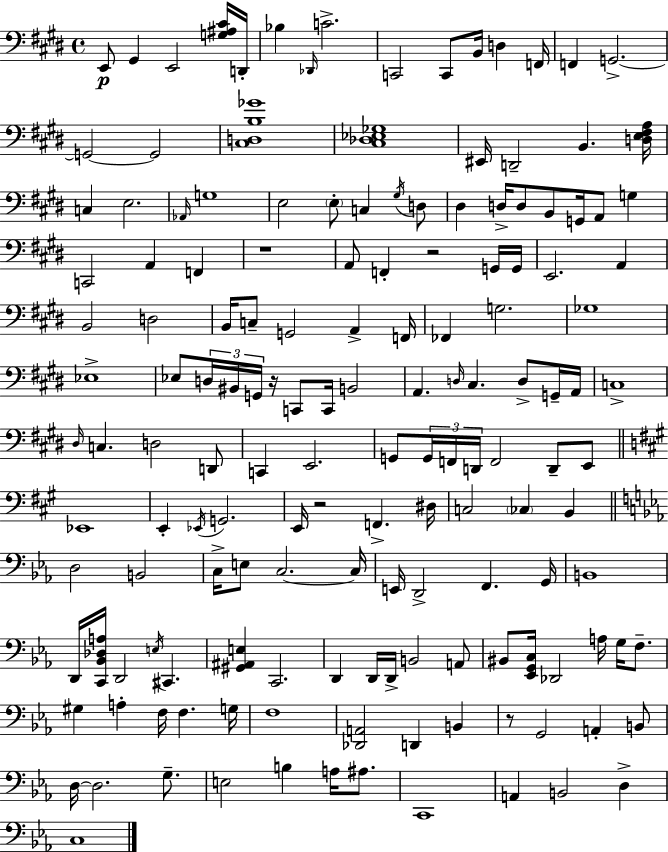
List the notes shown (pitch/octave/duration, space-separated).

E2/e G#2/q E2/h [G3,A#3,C#4]/s D2/s Bb3/q {Db2/s} C4/h. C2/h C2/e B2/s D3/q F2/s F2/q G2/h. G2/h G2/h [C#3,D3,B3,Gb4]/w [C#3,Db3,Eb3,Gb3]/w E#2/s D2/h B2/q. [D3,E3,F#3,A3]/s C3/q E3/h. {Ab2/s} G3/w E3/h E3/e C3/q {G#3/s} D3/e D#3/q D3/s D3/e B2/e G2/s A2/e G3/q C2/h A2/q F2/q R/w A2/e F2/q R/h G2/s G2/s E2/h. A2/q B2/h D3/h B2/s C3/e G2/h A2/q F2/s Fb2/q G3/h. Gb3/w Eb3/w Eb3/e 3(D3/s B#2/s G2/s) R/s C2/e C2/s B2/h A2/q. {D3/s} C#3/q. D3/e G2/s A2/s C3/w {D#3/s} C3/q. D3/h D2/e C2/q E2/h. G2/e 3(G2/s F2/s D2/s) F2/h D2/e E2/e Eb2/w E2/q {Eb2/s} G2/h. E2/s R/h F2/q. D#3/s C3/h Cb3/q B2/q D3/h B2/h C3/s E3/e C3/h. C3/s E2/s D2/h F2/q. G2/s B2/w D2/s [C2,Bb2,Db3,A3]/s D2/h {E3/s} C#2/q. [G#2,A#2,E3]/q C2/h. D2/q D2/s D2/s B2/h A2/e B#2/e [Eb2,G2,C3]/s Db2/h A3/s G3/s F3/e. G#3/q A3/q F3/s F3/q. G3/s F3/w [Db2,A2]/h D2/q B2/q R/e G2/h A2/q B2/e D3/s D3/h. G3/e. E3/h B3/q A3/s A#3/e. C2/w A2/q B2/h D3/q C3/w